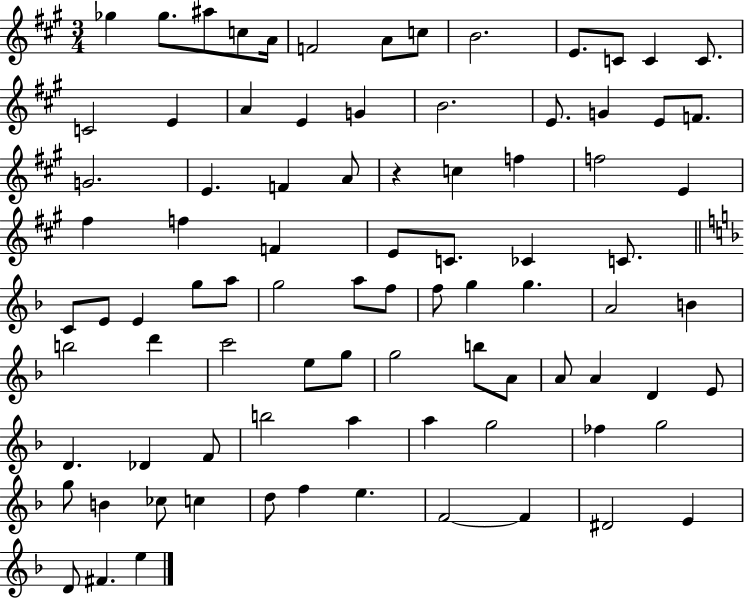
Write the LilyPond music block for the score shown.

{
  \clef treble
  \numericTimeSignature
  \time 3/4
  \key a \major
  ges''4 ges''8. ais''8 c''8 a'16 | f'2 a'8 c''8 | b'2. | e'8. c'8 c'4 c'8. | \break c'2 e'4 | a'4 e'4 g'4 | b'2. | e'8. g'4 e'8 f'8. | \break g'2. | e'4. f'4 a'8 | r4 c''4 f''4 | f''2 e'4 | \break fis''4 f''4 f'4 | e'8 c'8. ces'4 c'8. | \bar "||" \break \key d \minor c'8 e'8 e'4 g''8 a''8 | g''2 a''8 f''8 | f''8 g''4 g''4. | a'2 b'4 | \break b''2 d'''4 | c'''2 e''8 g''8 | g''2 b''8 a'8 | a'8 a'4 d'4 e'8 | \break d'4. des'4 f'8 | b''2 a''4 | a''4 g''2 | fes''4 g''2 | \break g''8 b'4 ces''8 c''4 | d''8 f''4 e''4. | f'2~ f'4 | dis'2 e'4 | \break d'8 fis'4. e''4 | \bar "|."
}